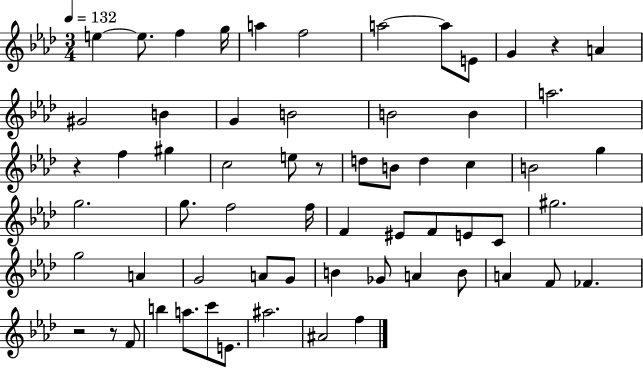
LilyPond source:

{
  \clef treble
  \numericTimeSignature
  \time 3/4
  \key aes \major
  \tempo 4 = 132
  e''4~ e''8. f''4 g''16 | a''4 f''2 | a''2~ a''8 e'8 | g'4 r4 a'4 | \break gis'2 b'4 | g'4 b'2 | b'2 b'4 | a''2. | \break r4 f''4 gis''4 | c''2 e''8 r8 | d''8 b'8 d''4 c''4 | b'2 g''4 | \break g''2. | g''8. f''2 f''16 | f'4 eis'8 f'8 e'8 c'8 | gis''2. | \break g''2 a'4 | g'2 a'8 g'8 | b'4 ges'8 a'4 b'8 | a'4 f'8 fes'4. | \break r2 r8 f'8 | b''4 a''8. c'''8 e'8. | ais''2. | ais'2 f''4 | \break \bar "|."
}